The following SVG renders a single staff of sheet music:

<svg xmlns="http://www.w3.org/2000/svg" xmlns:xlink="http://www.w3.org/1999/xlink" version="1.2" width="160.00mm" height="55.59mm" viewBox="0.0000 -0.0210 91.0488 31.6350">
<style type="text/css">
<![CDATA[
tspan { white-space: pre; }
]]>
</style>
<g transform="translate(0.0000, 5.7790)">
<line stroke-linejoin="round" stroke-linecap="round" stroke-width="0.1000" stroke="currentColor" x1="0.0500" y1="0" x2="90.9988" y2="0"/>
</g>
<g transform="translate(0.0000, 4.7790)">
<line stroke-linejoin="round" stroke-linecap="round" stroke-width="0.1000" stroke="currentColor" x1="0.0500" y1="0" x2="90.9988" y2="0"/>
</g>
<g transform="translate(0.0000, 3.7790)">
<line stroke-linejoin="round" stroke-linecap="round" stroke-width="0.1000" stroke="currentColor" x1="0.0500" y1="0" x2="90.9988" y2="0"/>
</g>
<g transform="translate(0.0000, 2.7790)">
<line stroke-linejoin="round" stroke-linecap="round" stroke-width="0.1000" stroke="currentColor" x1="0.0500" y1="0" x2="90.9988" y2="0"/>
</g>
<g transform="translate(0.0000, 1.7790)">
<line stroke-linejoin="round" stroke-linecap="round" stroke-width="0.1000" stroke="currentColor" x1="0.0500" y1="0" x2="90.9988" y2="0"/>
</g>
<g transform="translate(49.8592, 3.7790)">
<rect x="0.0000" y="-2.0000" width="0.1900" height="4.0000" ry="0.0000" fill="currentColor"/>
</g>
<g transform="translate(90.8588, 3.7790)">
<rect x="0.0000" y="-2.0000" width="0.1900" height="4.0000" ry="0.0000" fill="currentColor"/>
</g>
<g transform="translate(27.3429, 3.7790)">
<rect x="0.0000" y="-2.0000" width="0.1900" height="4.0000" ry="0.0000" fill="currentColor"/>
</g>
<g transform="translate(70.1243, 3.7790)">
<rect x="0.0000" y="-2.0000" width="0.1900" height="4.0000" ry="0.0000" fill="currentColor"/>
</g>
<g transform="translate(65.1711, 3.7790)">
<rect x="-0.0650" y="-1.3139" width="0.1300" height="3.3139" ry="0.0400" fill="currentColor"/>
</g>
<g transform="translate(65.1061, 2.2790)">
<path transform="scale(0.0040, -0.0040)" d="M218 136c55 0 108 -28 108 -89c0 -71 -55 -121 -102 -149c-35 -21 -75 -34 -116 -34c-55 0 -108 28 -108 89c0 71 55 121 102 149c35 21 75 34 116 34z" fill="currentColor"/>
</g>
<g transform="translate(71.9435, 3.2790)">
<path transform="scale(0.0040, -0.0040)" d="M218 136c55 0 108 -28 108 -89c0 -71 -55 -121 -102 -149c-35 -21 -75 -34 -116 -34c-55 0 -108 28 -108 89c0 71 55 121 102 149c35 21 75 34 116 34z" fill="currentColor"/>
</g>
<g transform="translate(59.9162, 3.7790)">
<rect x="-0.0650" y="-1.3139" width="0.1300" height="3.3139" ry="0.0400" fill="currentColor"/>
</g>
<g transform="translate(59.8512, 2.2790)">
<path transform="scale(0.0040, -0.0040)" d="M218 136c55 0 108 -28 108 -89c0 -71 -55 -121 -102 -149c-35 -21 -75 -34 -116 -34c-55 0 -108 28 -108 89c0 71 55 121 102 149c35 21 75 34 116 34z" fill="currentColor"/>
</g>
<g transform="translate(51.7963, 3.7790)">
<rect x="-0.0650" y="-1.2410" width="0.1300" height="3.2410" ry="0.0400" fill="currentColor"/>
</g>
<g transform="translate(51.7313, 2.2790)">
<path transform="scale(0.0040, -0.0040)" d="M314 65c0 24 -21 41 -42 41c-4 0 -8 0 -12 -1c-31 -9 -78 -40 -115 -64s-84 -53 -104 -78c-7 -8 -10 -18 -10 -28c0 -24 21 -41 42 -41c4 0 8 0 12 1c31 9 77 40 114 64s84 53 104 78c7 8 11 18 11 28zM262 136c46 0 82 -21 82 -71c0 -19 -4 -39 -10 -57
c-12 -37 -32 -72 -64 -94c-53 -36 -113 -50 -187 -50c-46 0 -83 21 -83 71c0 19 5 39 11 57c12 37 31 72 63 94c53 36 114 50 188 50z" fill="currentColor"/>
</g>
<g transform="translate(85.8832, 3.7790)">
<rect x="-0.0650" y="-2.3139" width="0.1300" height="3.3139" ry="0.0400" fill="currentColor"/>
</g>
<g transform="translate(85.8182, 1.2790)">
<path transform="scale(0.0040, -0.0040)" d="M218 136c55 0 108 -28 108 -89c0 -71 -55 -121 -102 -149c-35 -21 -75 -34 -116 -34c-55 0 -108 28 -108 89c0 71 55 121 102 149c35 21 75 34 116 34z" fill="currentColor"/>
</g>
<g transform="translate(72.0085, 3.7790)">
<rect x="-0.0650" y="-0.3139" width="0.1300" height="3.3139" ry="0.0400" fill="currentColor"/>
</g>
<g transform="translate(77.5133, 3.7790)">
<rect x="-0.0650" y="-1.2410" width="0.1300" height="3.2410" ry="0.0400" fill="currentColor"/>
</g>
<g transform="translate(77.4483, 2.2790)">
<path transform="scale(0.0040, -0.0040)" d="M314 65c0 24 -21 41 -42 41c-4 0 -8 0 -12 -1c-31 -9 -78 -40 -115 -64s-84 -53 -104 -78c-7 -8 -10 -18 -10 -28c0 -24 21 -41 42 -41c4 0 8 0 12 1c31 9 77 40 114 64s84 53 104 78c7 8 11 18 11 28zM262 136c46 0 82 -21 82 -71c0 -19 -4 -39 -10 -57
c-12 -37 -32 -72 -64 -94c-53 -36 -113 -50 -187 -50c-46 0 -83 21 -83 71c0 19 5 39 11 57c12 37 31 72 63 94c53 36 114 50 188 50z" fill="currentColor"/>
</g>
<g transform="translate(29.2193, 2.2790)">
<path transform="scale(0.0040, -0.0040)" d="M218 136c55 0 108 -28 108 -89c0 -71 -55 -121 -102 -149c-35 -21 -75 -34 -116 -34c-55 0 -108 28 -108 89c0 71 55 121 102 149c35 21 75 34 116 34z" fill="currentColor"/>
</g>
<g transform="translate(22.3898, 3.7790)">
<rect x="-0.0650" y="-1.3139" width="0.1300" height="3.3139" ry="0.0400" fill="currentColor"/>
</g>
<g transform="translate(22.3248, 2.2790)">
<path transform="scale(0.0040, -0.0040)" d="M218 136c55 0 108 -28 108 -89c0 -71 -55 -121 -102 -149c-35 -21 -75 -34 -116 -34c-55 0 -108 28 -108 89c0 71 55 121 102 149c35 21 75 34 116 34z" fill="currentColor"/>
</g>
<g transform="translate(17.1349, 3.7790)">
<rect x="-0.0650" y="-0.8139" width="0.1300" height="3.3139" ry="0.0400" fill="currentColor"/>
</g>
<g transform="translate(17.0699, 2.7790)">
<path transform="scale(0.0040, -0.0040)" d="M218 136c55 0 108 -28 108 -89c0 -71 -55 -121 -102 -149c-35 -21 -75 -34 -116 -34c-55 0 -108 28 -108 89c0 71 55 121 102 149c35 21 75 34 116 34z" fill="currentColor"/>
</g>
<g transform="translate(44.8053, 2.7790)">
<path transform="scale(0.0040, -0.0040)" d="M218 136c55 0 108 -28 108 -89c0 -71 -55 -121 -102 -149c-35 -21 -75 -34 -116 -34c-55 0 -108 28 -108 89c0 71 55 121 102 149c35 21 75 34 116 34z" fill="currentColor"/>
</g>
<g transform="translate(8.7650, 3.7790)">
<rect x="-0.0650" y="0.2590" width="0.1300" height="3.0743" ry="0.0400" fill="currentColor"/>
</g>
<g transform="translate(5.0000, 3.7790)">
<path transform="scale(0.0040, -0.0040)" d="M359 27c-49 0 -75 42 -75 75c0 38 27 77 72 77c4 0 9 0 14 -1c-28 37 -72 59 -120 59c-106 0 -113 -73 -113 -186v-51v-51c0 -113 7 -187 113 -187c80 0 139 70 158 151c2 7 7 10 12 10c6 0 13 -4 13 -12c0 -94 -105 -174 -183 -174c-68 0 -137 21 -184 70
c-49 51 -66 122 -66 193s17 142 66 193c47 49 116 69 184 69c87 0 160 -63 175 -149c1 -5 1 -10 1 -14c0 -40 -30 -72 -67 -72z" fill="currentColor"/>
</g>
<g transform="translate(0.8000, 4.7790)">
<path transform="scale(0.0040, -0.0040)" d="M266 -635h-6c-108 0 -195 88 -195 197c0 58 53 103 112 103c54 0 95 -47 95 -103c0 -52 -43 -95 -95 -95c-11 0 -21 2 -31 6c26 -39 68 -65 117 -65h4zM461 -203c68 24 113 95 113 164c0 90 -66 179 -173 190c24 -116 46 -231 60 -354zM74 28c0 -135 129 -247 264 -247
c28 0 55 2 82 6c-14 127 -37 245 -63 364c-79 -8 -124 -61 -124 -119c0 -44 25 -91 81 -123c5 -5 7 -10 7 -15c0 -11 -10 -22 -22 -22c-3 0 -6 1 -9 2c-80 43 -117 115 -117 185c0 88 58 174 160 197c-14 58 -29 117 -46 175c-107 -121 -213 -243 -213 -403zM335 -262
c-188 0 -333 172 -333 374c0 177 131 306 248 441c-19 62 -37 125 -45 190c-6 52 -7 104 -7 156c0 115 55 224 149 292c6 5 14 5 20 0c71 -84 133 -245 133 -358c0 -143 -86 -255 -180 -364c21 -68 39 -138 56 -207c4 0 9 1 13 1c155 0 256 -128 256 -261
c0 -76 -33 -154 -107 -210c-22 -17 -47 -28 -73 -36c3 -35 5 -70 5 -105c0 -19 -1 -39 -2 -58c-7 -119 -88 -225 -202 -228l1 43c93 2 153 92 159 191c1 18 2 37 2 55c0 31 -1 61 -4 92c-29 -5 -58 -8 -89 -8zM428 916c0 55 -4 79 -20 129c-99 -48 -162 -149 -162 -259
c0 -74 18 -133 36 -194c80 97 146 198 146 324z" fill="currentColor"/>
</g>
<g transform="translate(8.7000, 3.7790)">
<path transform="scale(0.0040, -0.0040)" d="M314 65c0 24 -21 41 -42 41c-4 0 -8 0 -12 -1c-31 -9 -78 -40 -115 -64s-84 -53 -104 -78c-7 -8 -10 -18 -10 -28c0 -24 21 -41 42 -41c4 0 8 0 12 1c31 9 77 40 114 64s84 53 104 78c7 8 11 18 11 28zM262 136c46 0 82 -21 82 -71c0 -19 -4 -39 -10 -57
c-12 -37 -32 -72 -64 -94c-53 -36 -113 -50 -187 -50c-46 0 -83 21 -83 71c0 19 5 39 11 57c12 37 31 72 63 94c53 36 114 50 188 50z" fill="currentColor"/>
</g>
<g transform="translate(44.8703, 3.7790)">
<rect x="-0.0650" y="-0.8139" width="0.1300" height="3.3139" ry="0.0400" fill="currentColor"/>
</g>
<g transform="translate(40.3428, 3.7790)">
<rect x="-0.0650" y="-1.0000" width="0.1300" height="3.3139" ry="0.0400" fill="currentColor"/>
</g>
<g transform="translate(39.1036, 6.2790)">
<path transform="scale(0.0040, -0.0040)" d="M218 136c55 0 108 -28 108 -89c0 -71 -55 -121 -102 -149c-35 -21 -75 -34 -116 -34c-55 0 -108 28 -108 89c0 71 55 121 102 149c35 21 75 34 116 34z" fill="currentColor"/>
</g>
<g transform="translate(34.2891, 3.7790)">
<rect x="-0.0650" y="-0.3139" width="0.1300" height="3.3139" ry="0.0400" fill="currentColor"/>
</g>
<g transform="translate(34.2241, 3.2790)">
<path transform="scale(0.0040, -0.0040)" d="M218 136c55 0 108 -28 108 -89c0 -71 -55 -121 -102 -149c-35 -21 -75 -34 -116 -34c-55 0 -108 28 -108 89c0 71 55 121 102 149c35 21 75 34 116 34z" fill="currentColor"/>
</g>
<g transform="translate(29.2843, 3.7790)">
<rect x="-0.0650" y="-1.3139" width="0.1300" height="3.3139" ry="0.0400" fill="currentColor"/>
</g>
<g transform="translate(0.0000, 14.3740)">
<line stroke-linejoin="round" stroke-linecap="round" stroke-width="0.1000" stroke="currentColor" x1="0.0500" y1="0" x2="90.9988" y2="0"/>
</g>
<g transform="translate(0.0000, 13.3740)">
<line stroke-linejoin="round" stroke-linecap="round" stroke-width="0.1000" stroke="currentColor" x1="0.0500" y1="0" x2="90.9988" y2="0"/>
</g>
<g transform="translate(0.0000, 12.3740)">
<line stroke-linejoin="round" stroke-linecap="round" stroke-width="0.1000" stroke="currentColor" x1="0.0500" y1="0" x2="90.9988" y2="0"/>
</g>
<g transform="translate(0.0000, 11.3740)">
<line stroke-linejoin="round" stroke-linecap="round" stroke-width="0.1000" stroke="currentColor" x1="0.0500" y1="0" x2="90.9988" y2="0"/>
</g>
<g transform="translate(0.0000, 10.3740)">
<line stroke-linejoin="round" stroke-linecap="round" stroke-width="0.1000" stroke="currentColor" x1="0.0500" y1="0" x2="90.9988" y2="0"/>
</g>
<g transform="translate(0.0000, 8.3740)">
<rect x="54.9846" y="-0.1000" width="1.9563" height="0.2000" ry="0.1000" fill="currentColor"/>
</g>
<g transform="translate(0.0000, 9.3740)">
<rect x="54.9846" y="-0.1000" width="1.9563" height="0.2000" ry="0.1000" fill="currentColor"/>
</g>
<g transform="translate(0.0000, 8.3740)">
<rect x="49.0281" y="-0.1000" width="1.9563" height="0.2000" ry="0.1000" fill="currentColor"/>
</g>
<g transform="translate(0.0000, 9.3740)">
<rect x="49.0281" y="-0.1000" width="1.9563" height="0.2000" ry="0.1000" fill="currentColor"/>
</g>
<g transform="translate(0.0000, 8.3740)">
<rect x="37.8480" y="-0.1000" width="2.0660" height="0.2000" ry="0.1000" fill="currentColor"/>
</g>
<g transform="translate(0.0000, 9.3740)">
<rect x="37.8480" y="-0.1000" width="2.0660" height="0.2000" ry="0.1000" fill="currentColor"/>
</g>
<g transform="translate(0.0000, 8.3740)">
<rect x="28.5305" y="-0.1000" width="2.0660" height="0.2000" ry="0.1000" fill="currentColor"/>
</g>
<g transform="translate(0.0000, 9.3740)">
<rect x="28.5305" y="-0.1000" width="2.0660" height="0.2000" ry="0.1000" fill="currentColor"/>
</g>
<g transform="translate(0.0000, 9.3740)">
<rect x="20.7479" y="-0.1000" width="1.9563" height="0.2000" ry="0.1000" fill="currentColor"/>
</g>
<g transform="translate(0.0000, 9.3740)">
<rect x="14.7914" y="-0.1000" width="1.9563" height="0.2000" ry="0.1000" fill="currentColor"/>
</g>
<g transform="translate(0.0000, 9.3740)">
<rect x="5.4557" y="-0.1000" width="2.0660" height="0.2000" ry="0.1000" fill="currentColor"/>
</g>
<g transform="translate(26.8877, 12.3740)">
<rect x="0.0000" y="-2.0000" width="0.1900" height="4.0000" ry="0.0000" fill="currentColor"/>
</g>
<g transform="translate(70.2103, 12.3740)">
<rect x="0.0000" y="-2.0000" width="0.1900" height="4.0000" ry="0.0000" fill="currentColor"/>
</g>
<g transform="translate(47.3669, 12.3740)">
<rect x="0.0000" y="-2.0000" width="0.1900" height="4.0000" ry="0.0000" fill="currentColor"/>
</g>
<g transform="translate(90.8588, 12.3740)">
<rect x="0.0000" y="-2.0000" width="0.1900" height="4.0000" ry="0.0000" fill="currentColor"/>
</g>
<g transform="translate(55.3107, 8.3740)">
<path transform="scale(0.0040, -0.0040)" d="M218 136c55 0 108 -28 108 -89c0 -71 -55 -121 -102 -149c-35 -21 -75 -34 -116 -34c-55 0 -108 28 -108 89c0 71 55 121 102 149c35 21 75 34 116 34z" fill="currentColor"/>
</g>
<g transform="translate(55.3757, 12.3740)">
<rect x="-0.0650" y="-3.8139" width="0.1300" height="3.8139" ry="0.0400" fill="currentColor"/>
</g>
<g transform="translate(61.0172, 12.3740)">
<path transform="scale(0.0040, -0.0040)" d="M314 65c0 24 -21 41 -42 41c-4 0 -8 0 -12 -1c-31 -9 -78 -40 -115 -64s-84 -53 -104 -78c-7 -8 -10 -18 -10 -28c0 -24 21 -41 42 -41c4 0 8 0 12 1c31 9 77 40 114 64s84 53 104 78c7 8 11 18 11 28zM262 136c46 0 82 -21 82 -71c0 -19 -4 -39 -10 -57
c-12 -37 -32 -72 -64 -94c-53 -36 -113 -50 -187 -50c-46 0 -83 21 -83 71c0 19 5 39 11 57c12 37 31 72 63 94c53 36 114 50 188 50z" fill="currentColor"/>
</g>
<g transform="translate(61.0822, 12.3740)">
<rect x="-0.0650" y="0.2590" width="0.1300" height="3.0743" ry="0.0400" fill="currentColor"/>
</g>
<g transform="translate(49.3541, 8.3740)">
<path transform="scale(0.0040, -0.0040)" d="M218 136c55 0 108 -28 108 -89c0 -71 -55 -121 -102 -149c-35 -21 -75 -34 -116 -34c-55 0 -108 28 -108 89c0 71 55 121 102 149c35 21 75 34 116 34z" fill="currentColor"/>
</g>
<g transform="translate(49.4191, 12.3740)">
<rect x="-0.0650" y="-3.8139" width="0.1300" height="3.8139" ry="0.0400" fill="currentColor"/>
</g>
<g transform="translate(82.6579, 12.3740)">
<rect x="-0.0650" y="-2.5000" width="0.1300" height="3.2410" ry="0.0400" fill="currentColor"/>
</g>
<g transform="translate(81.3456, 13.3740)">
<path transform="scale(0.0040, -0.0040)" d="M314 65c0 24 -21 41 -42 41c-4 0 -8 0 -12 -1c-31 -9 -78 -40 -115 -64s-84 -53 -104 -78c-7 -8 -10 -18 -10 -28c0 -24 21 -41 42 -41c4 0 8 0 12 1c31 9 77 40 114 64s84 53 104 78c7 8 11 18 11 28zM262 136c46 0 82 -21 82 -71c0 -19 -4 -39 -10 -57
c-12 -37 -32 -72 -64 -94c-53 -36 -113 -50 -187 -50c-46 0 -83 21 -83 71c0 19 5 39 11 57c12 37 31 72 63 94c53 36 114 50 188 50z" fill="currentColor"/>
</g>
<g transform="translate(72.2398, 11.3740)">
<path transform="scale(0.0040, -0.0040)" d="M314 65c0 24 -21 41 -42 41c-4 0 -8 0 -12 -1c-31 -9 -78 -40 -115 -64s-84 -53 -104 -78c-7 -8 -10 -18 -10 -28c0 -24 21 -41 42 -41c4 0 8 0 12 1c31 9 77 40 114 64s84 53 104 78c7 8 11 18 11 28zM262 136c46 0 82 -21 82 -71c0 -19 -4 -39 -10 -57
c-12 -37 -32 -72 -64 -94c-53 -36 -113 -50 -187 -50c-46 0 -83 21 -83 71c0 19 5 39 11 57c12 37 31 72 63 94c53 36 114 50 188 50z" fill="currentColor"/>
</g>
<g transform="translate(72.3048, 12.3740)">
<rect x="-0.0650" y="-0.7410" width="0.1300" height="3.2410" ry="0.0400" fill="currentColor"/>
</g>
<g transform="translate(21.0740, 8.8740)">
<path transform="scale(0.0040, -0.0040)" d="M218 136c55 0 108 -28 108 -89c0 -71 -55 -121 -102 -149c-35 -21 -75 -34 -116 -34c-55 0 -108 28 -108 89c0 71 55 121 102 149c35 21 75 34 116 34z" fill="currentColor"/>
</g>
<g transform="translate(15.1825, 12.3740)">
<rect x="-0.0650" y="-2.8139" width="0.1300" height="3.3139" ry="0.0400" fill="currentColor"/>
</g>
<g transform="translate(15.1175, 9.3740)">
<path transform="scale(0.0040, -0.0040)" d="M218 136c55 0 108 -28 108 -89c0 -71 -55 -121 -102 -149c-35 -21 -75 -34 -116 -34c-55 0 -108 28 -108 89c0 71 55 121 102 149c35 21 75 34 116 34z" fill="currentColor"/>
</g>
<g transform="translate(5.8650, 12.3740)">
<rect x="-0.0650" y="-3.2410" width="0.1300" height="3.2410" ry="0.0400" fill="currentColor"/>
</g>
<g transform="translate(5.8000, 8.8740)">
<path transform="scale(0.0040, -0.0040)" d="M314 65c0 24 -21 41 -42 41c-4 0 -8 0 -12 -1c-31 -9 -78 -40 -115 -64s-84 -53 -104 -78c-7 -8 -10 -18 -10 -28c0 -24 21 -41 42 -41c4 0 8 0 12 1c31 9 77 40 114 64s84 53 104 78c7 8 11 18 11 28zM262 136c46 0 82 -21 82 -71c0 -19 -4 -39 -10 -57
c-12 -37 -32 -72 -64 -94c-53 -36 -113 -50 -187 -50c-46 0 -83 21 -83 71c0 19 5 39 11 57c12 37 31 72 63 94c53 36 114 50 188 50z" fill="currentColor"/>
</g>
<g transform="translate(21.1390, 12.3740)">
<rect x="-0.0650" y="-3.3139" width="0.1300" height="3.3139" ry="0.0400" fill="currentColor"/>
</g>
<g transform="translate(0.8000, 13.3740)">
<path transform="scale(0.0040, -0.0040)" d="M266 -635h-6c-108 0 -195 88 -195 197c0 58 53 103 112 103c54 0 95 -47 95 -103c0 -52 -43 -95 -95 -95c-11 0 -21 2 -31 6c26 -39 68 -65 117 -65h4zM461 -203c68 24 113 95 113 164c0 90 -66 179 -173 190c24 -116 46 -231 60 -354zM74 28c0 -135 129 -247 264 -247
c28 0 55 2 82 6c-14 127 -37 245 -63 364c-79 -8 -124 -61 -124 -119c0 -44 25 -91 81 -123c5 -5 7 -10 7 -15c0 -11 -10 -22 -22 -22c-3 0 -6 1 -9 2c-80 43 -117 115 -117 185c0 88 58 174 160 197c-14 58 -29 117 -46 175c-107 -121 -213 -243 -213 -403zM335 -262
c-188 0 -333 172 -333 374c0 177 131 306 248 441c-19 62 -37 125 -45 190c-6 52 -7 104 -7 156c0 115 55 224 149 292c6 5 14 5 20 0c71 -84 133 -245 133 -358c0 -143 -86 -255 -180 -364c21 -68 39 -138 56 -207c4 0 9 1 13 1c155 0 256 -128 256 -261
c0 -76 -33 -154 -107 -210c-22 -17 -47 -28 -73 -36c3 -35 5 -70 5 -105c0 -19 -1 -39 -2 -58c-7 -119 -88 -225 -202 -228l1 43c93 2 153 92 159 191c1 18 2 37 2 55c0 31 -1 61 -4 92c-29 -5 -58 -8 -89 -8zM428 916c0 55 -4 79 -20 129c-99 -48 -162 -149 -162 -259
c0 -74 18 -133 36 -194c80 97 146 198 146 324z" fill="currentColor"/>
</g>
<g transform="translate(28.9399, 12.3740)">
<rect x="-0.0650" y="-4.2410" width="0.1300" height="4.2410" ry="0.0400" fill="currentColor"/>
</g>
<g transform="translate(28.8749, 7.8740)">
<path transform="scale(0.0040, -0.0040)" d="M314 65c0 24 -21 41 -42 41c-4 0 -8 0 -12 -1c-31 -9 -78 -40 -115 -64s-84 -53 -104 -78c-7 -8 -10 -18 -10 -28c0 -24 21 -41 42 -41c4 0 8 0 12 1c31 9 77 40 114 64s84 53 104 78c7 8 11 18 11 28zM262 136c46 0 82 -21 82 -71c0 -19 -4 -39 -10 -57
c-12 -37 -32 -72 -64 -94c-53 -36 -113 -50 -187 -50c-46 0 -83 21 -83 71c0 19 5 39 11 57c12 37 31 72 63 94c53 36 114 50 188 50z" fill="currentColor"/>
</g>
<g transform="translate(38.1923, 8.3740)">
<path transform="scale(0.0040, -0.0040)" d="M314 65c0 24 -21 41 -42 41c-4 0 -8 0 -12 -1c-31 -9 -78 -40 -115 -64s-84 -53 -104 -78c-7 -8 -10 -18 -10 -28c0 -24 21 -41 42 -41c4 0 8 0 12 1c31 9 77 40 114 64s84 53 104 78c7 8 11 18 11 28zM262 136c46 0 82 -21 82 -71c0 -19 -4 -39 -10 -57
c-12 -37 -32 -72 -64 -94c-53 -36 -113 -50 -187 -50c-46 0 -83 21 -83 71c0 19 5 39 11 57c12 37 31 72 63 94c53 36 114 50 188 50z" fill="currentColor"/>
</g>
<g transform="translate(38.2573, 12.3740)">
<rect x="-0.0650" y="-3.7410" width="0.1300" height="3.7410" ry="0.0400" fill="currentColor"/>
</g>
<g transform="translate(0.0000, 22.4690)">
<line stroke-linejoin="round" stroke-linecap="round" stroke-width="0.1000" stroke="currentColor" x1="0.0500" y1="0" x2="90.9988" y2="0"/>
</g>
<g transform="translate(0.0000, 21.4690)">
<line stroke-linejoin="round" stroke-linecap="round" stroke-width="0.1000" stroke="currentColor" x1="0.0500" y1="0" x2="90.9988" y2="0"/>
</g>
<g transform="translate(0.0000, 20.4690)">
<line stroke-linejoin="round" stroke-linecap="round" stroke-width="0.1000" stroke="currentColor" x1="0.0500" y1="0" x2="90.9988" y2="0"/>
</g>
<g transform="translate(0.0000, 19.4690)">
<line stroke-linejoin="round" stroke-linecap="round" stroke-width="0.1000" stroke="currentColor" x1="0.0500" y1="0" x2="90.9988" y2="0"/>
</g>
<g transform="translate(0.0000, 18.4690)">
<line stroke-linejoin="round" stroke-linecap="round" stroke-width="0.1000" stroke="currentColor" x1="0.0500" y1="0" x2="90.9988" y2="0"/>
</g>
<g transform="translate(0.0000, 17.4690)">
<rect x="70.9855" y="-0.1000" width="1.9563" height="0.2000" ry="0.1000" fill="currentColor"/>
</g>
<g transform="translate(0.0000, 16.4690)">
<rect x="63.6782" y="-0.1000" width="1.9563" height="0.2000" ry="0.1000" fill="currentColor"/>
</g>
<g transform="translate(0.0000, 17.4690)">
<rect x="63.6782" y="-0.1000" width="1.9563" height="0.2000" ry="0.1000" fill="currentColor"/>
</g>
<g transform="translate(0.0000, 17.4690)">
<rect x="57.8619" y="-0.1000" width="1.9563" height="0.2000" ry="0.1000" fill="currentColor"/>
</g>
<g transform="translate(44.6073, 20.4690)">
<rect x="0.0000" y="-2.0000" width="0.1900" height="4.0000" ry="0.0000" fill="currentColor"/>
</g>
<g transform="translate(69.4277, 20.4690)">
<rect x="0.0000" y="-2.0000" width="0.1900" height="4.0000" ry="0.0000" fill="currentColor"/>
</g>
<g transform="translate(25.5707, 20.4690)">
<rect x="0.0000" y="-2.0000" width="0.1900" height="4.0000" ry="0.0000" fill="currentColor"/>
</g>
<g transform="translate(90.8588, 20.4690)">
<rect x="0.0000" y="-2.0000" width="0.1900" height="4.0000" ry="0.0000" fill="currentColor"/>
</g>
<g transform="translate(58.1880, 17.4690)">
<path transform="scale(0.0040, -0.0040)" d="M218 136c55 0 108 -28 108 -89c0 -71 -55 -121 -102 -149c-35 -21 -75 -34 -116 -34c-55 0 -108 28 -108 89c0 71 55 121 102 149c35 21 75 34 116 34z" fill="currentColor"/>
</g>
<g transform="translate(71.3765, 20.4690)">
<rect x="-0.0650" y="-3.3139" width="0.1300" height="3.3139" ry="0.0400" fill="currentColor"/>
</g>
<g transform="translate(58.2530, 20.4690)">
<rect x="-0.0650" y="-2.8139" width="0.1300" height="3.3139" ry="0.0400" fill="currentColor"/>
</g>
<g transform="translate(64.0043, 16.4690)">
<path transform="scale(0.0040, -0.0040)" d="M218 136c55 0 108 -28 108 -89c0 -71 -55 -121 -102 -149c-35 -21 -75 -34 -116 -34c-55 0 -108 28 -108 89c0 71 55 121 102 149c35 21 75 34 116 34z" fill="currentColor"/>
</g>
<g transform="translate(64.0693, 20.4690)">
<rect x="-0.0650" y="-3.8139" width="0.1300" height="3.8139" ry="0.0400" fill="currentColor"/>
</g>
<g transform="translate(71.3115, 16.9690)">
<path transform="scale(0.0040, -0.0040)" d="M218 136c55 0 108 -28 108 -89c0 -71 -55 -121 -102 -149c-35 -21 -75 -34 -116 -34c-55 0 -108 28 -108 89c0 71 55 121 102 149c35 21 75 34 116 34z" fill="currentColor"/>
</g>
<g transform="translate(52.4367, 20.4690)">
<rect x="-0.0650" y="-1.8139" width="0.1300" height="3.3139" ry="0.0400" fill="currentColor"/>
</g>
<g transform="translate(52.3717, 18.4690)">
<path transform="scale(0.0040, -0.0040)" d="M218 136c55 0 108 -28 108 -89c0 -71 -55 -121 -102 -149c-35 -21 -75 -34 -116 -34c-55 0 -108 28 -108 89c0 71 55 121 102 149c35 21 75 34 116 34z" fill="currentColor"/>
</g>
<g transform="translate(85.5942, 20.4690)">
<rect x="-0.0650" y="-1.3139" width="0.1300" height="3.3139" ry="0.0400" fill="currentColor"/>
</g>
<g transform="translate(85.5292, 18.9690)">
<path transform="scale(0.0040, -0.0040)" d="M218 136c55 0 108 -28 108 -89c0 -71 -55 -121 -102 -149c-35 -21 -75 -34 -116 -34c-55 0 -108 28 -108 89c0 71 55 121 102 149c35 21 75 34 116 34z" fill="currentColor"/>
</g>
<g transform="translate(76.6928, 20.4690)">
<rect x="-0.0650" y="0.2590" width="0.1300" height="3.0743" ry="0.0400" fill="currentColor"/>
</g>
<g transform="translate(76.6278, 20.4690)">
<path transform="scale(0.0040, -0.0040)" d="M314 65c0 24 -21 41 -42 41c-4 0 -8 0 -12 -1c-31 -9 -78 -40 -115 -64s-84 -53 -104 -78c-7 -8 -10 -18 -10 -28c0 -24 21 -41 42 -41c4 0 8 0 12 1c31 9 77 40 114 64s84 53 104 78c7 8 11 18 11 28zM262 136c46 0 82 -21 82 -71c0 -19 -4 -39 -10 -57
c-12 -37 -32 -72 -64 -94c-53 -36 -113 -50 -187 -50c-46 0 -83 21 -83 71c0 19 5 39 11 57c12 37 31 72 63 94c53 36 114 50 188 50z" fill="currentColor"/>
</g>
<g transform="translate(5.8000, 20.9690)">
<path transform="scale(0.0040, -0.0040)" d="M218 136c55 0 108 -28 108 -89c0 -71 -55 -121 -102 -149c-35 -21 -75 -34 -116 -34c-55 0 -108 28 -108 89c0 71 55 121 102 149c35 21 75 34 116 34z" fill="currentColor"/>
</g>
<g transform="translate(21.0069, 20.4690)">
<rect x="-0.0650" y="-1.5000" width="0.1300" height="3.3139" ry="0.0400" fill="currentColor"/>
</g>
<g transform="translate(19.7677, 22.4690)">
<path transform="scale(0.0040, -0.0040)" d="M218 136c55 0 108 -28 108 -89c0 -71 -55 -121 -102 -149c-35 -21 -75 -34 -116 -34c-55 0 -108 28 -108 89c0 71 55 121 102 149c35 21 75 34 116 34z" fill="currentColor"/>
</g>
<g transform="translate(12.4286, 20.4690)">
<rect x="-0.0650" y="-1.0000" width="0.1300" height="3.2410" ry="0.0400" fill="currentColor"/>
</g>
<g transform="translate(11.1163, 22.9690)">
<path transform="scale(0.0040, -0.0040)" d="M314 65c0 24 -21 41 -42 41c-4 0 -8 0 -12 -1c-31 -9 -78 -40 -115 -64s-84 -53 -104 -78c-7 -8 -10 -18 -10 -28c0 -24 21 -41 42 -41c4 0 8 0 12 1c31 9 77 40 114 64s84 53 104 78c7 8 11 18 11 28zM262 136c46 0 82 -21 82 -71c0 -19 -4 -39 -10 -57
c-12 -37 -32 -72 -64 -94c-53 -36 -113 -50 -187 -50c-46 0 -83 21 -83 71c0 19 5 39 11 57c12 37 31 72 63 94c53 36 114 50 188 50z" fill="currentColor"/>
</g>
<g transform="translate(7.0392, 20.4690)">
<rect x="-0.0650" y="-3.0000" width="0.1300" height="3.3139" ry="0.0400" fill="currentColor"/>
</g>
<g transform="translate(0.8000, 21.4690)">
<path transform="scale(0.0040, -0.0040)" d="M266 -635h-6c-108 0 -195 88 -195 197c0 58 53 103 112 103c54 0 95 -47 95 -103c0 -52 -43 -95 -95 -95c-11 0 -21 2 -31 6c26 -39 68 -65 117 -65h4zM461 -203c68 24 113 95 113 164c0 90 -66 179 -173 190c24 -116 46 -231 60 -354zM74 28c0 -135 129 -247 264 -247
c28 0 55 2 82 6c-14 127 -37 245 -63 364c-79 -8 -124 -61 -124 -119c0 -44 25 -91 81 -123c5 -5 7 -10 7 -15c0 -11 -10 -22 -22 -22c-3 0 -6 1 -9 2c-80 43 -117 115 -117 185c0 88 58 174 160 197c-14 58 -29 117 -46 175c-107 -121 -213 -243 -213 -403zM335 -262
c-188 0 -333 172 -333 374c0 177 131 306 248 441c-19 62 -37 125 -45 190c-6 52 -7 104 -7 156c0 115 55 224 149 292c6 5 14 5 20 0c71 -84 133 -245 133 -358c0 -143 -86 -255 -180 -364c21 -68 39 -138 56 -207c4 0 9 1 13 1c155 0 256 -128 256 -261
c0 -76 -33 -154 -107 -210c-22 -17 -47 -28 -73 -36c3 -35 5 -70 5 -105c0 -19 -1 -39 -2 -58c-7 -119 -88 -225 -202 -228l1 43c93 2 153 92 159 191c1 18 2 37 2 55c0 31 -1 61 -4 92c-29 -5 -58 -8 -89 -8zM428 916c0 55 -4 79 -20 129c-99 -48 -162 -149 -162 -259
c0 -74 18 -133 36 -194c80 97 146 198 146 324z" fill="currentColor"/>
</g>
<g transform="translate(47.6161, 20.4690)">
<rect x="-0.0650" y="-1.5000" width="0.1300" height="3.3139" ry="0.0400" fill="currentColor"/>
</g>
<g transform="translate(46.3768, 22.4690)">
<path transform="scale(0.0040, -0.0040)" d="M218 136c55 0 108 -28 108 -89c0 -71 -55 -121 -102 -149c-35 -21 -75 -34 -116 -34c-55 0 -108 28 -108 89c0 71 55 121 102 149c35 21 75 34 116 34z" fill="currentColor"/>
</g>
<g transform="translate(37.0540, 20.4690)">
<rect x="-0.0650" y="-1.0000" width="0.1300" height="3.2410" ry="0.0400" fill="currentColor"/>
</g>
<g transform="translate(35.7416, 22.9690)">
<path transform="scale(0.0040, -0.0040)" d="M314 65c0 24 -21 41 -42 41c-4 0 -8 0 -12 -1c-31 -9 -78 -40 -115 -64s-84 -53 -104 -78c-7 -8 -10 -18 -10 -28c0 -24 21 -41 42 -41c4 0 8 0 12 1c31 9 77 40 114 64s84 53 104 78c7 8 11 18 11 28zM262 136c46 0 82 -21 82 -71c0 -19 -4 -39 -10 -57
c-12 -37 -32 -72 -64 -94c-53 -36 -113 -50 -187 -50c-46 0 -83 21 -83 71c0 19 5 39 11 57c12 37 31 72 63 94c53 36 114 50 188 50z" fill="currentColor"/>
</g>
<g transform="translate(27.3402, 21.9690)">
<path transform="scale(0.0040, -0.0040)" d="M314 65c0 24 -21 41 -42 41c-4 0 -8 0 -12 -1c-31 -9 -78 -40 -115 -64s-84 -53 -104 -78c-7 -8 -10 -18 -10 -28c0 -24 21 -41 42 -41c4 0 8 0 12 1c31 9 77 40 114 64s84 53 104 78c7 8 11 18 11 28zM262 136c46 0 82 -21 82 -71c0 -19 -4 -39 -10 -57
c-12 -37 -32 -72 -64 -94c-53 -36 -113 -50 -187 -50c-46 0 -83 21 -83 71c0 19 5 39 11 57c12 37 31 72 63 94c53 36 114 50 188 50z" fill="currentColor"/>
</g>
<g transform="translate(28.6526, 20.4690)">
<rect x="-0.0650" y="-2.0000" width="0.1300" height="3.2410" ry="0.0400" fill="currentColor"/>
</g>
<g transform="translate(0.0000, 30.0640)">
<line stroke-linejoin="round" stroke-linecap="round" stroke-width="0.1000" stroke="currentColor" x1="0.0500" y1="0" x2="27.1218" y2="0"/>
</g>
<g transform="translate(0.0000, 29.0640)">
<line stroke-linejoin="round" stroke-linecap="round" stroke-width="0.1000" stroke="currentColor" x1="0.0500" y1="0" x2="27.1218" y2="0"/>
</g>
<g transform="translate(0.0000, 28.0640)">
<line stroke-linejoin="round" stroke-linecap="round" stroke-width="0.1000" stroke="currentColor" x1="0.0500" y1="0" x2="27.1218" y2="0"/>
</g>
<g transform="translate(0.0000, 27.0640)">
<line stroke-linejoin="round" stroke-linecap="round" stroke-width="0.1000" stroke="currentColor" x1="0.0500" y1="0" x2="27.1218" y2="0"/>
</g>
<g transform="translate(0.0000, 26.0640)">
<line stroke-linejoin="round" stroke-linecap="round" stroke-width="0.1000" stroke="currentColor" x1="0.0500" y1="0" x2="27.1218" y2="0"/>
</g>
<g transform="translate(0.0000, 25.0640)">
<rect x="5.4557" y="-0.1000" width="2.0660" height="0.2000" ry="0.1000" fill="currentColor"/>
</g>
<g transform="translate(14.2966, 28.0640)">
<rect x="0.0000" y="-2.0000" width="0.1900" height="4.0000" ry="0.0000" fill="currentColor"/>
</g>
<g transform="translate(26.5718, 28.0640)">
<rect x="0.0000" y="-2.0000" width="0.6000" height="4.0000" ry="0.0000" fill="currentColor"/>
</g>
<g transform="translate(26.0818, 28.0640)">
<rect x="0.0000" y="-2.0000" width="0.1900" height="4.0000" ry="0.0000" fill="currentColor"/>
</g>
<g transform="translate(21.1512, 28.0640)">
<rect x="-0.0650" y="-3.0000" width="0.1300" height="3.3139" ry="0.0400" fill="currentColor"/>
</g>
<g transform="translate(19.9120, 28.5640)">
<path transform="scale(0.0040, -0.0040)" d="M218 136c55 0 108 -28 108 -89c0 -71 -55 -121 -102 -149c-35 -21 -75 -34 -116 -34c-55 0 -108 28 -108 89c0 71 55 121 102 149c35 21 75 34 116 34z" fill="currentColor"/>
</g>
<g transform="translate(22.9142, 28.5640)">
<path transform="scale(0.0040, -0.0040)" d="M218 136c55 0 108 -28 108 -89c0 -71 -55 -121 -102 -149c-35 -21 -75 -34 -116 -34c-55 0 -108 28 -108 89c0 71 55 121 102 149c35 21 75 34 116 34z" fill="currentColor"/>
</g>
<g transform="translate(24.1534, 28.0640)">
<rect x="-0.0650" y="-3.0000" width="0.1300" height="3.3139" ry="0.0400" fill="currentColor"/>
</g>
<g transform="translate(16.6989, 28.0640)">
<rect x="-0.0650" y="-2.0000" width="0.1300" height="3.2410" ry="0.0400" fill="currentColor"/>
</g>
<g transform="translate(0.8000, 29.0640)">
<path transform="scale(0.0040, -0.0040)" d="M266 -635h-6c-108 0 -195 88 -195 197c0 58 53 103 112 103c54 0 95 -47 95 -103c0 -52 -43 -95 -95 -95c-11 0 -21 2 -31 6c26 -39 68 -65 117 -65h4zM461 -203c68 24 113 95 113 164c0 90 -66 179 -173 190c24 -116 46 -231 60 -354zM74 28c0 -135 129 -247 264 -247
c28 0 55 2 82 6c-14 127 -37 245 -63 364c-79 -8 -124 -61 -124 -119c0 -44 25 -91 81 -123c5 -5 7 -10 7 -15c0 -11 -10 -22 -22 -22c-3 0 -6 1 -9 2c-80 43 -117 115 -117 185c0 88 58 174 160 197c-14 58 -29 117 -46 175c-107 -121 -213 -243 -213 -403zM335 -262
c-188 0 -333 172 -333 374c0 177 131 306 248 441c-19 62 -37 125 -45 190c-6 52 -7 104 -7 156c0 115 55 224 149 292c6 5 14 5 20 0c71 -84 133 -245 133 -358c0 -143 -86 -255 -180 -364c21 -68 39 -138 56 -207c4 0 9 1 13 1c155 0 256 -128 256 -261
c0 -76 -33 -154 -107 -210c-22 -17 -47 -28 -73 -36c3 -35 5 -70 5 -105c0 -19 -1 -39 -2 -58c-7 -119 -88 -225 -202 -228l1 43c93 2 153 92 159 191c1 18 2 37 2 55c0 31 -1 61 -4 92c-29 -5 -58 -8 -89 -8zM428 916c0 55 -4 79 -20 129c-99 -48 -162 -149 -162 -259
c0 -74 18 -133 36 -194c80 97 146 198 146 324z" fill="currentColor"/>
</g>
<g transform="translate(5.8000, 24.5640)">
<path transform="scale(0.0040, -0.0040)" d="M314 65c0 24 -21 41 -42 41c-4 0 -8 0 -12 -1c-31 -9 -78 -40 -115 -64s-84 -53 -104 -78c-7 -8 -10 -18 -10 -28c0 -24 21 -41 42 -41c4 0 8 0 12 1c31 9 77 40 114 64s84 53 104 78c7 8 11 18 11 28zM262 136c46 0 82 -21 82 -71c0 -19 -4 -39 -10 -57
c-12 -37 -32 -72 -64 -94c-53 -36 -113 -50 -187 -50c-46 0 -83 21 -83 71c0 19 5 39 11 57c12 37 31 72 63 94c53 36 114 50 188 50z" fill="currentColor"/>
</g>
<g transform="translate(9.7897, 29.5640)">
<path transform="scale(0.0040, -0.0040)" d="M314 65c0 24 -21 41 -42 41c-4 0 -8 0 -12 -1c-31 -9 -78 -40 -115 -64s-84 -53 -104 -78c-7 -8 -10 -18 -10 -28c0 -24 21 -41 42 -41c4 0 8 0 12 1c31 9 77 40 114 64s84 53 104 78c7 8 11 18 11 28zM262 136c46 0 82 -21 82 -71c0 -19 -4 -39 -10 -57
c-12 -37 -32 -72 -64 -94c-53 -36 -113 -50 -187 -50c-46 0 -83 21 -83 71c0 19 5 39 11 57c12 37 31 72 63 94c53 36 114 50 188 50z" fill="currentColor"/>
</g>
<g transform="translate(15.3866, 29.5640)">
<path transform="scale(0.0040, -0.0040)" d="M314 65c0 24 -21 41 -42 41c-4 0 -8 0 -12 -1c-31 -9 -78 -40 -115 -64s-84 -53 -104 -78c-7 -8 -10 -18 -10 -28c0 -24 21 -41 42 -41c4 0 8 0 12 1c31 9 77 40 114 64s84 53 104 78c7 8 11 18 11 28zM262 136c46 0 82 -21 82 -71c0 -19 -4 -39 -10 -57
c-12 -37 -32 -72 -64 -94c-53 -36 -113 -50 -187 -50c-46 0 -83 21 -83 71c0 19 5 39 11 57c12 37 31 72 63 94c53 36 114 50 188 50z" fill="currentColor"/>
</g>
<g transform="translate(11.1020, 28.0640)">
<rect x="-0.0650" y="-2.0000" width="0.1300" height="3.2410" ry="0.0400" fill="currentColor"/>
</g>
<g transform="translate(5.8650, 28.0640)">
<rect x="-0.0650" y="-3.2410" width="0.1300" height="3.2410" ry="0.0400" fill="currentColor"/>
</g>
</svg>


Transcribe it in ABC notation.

X:1
T:
M:C
L:1/8
K:C
B4 d2 e2 | e2 c2 D2 d2 | e4 e2 e2 | c2 e4 g2 |
b4 a2 b2 | d'4 c'4 | c'2 c'2 B4 | d4 G4 |
A2 D4 E2 | F4 D4 | E2 f2 a2 c'2 | b2 B4 e2 |
b4 F4 | F4 A2 A2 |]